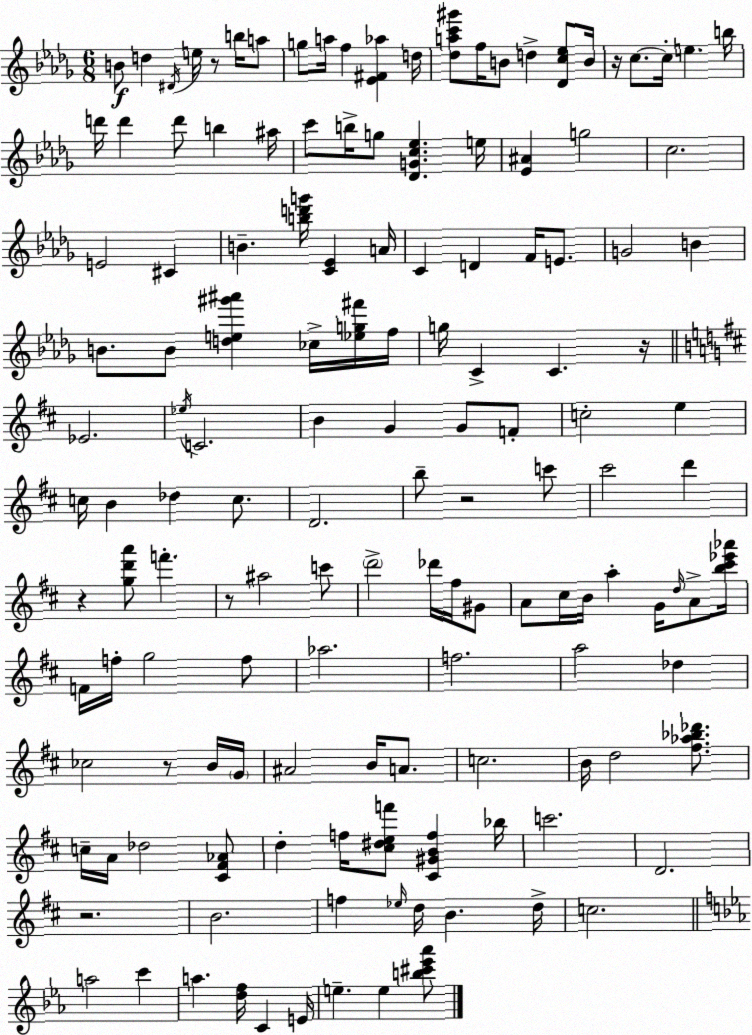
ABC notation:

X:1
T:
M:6/8
L:1/8
K:Bbm
!f!=B =d2 {/^D/2} =e/2 z =b/2 =a | =g =a/2 f2 [E^F_a]2 =d/2 | [d=ac'^g'] f/2 =B !accent!=d2 [_Dce] =B/2 | z/2 c3/2- .c/2 =e3 =b/2 |
=d'/2 =d'2 =d' =b2 ^a/2 | c' !accent!=b/2 =g [D=Gce]3 =e/2 | [E^A]2 =g4 | c6 |
=E4 ^C2 | !tenuto!=B3 [=b=d'=g']/2 [CE]2 =A/2 | C2 =D2 F/2 =E3/2 | =G4 =B2 |
=B3/2 =B [=d=e^g'^a']2 !accent!_c/2 [_e=g^f']/2 =f/2 | =g/2 !accent!C2 C3 z/2 ||
K:D
_E6 | {/_e/2} =C6 | B2 G2 G .=F | .=c4 e2 |
=c/2 B2 _d2 =c3/2 | D6 | !tenuto!b z4 =c' | c'4 d'2 |
z2 [gd'a'] .=f'3 | z ^a4 =c' | !accent!d'4 _d'/2 f/2 ^G | A c/2 B/2 .a2 G/2 {d/2} !accent!A [bc'_e'_a']/2 |
=F/2 .=f/2 g4 =f | _a6 | =f6 | a4 _d2 |
_c4 z B/2 G/2 | ^A4 B/2 =A3/2 | =c6 | B/2 d4 [f_a_b_d']3/2 |
!tenuto!=c/2 A/2 _d4 [^CF_A] | .d2 =f/2 [c^de=f'] [C^GB=f]2 _b/2 | =c'6 | D6 |
z6 | B6 | =f2 {_e/2} d/2 B3 !accent!d/2 | =c6 ||
K:Cm
=a4 c'2 | =a3 [df]/2 C2 =E/2 | !tenuto!=e3 =e2 [=b^c'_e'a'] |]